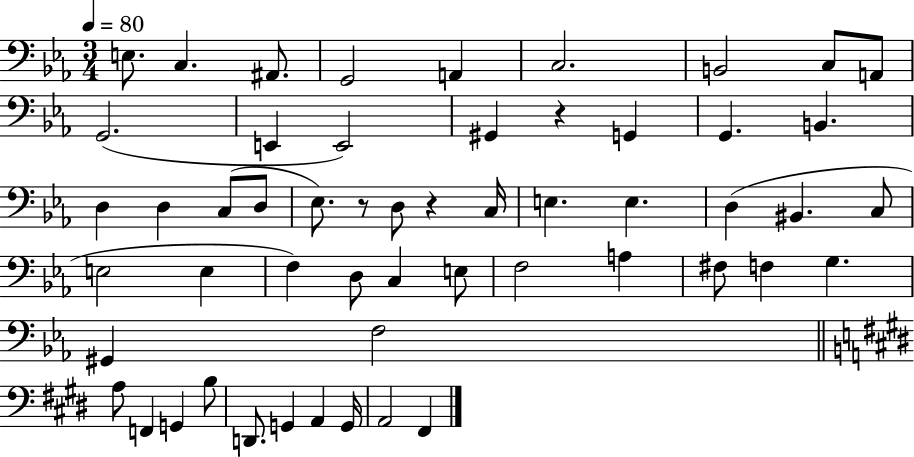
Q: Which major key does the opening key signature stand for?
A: Eb major